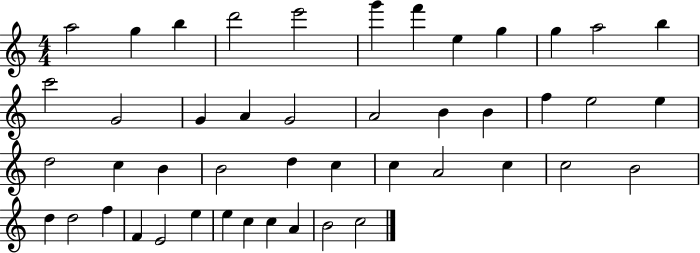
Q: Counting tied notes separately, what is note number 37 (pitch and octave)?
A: F5